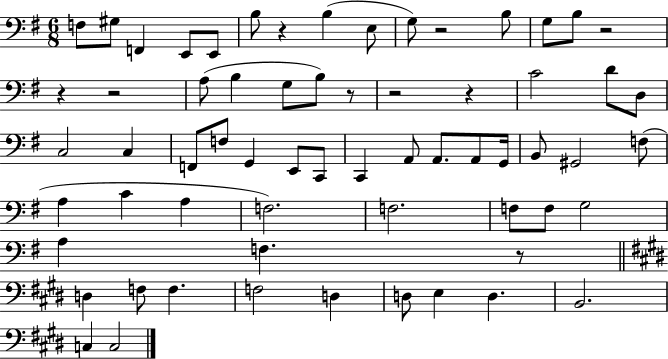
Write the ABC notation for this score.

X:1
T:
M:6/8
L:1/8
K:G clef=bass
=F, ^G, =F,,2 E,, E,, | B, z2 (B,2 E, | G,) z4 B, | G, B, z4 |
z2 z4 | (A, B,2 G, B,) z | z4 z2 | C4 D D, |
C,4 C,2 | =F,, =F, G,,2 E,, C,, | C,,2 A,, A,,3/2 A,, G,,/2 | B,, ^G,,4 (=F, |
A,2 C2 A,2 | =F,6) | =F,6 | =F, =F, G,4 |
A,2 =F,3 z ||
K:E clef=bass
=D,2 =F, =F,3 | =F,4 =D,2 | =D, E,2 =D,3 | B,,6 |
=C,2 =C,4 |]